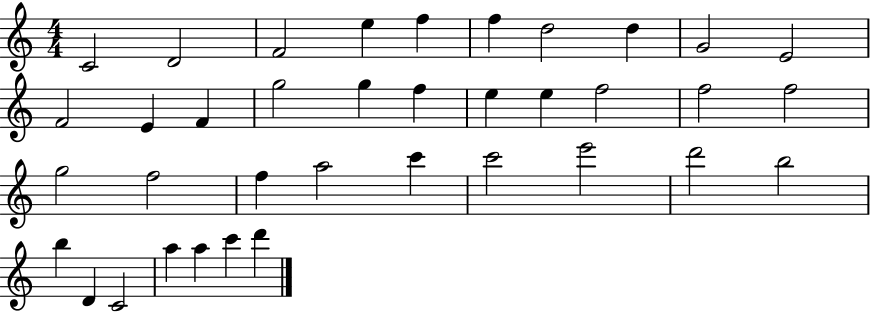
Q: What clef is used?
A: treble